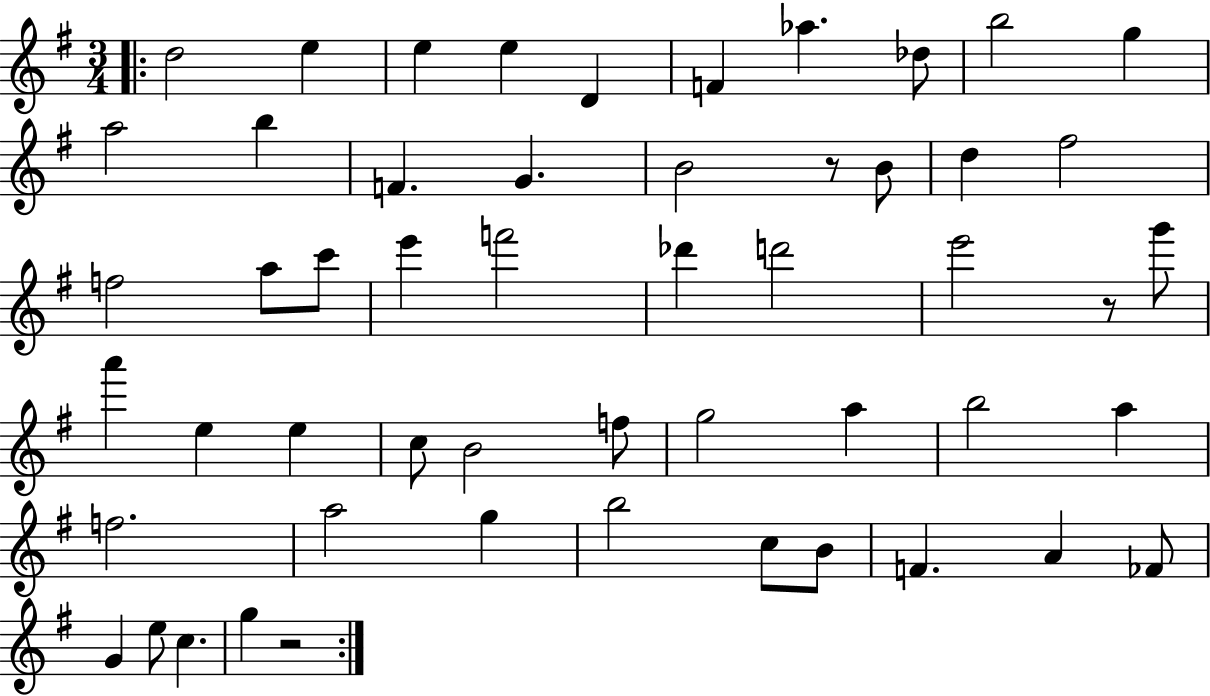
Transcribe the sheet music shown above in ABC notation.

X:1
T:
M:3/4
L:1/8
K:G
|: d4 e2 | e2 e2 D2 | =F2 _a3 _d | b4 g2 |
a4 b2 | =F3 G3 | B4 z B | d2 f4 |
=f4 a c' | e'2 =f'4 | _d'2 =d'4 | e'4 z g' |
a'2 e2 e2 | c B4 =f | g4 a2 | b4 a2 |
=f6 | a4 g2 | b4 c B | =F3 A2 _F |
G2 e c3 | g2 z4 :|